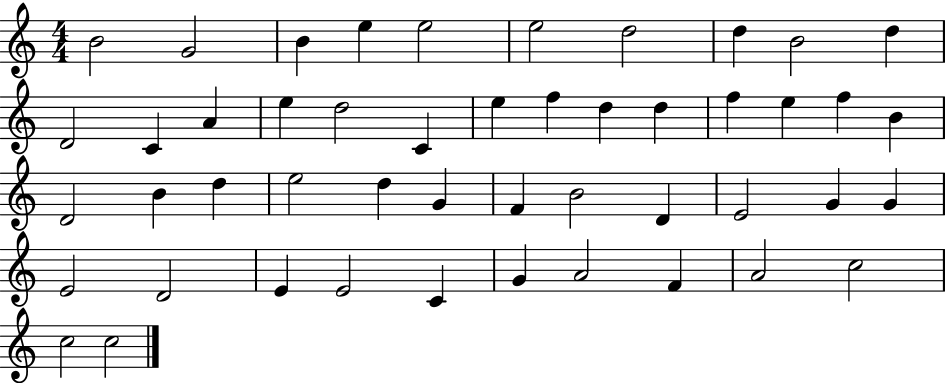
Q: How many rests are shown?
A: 0